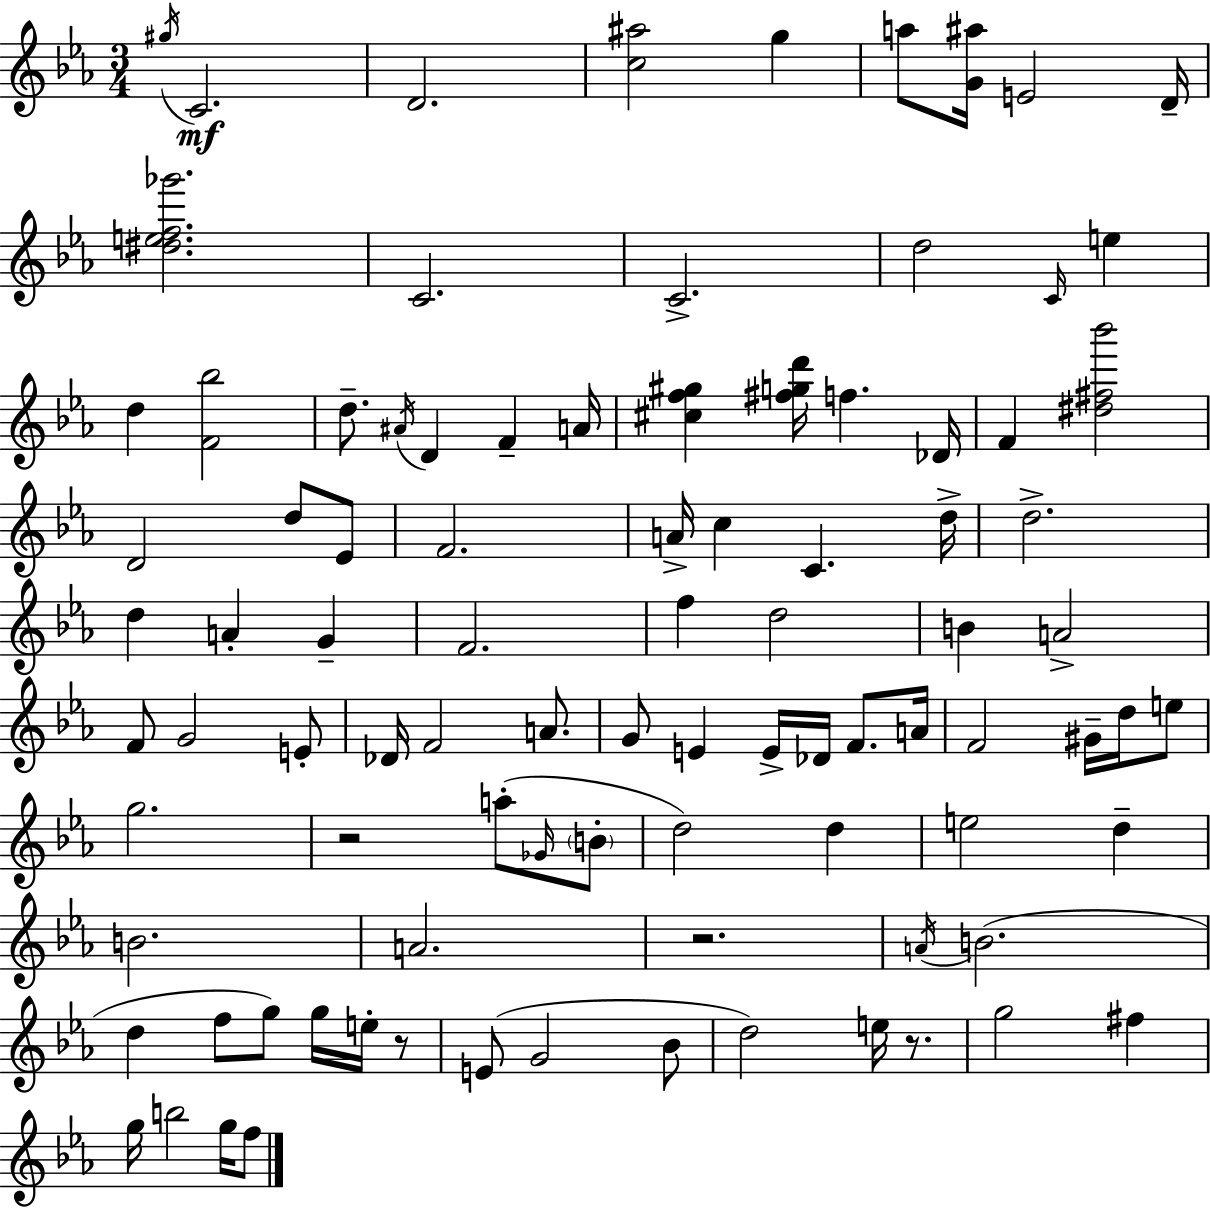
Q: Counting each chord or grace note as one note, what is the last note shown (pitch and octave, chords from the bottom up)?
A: F5